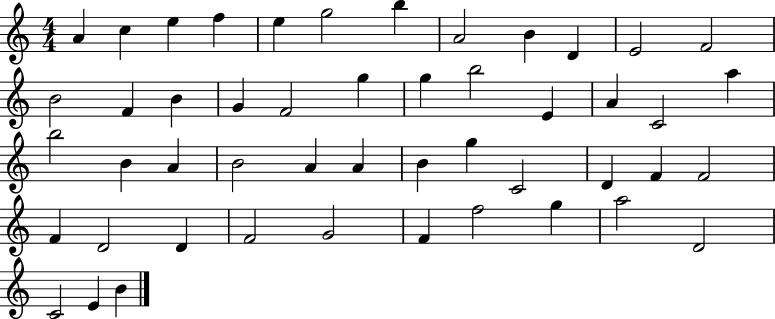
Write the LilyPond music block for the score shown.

{
  \clef treble
  \numericTimeSignature
  \time 4/4
  \key c \major
  a'4 c''4 e''4 f''4 | e''4 g''2 b''4 | a'2 b'4 d'4 | e'2 f'2 | \break b'2 f'4 b'4 | g'4 f'2 g''4 | g''4 b''2 e'4 | a'4 c'2 a''4 | \break b''2 b'4 a'4 | b'2 a'4 a'4 | b'4 g''4 c'2 | d'4 f'4 f'2 | \break f'4 d'2 d'4 | f'2 g'2 | f'4 f''2 g''4 | a''2 d'2 | \break c'2 e'4 b'4 | \bar "|."
}